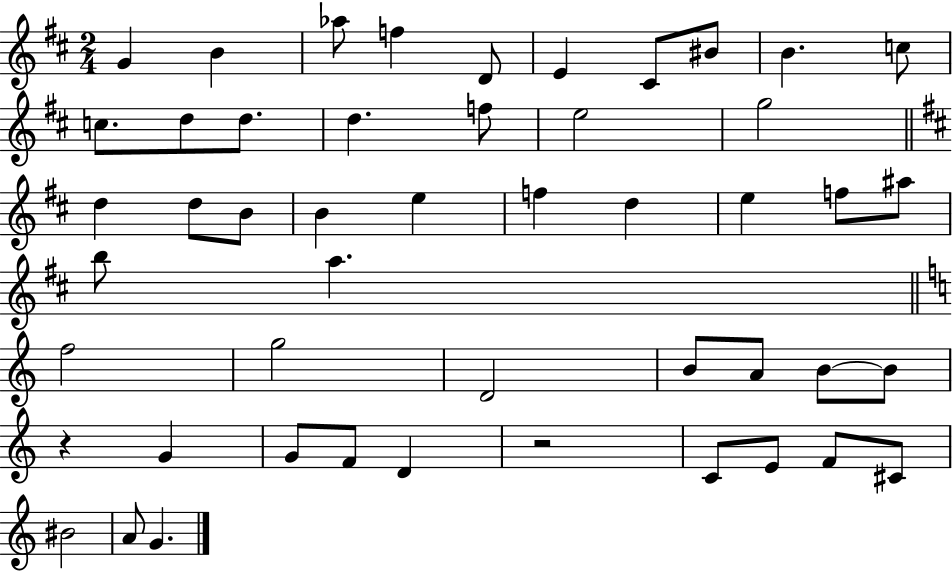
{
  \clef treble
  \numericTimeSignature
  \time 2/4
  \key d \major
  g'4 b'4 | aes''8 f''4 d'8 | e'4 cis'8 bis'8 | b'4. c''8 | \break c''8. d''8 d''8. | d''4. f''8 | e''2 | g''2 | \break \bar "||" \break \key d \major d''4 d''8 b'8 | b'4 e''4 | f''4 d''4 | e''4 f''8 ais''8 | \break b''8 a''4. | \bar "||" \break \key a \minor f''2 | g''2 | d'2 | b'8 a'8 b'8~ b'8 | \break r4 g'4 | g'8 f'8 d'4 | r2 | c'8 e'8 f'8 cis'8 | \break bis'2 | a'8 g'4. | \bar "|."
}